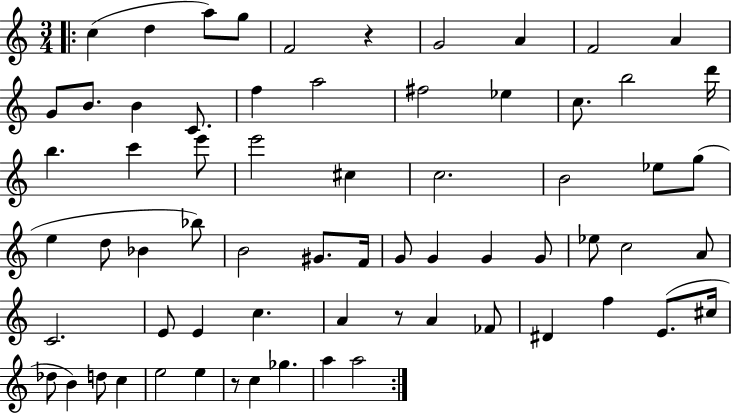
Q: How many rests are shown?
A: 3